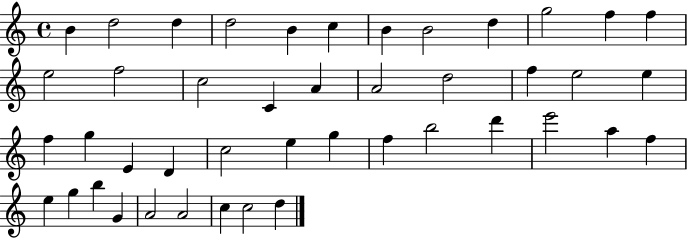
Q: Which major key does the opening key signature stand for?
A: C major